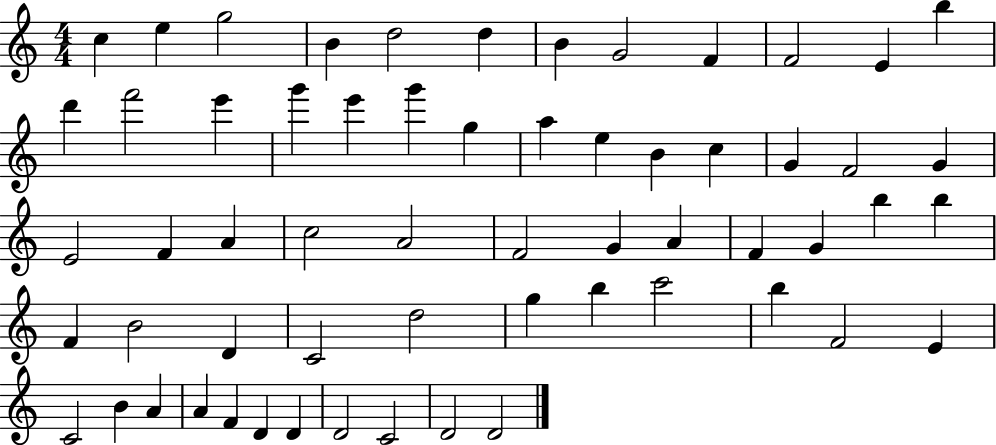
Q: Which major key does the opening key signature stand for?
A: C major